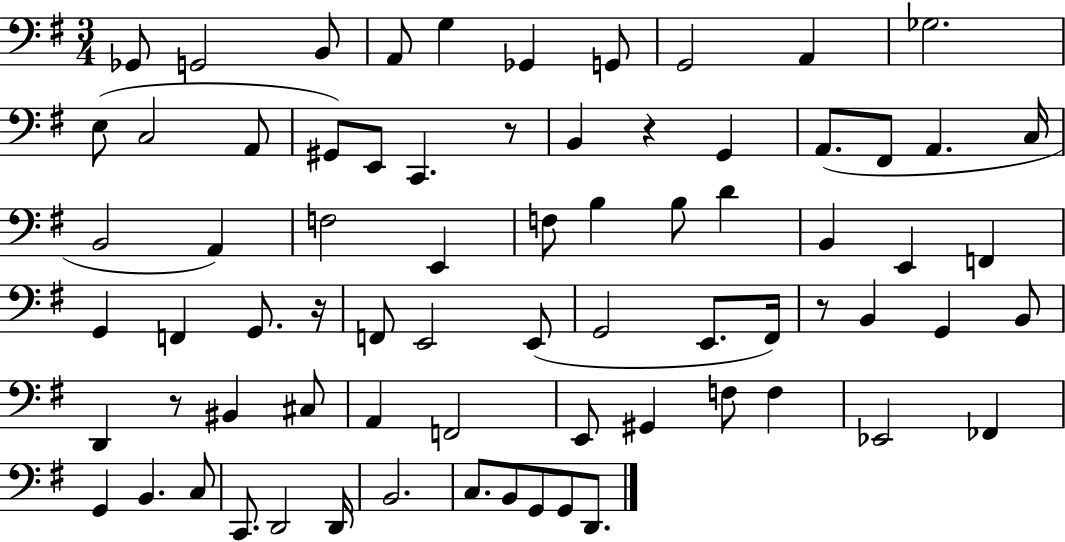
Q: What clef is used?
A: bass